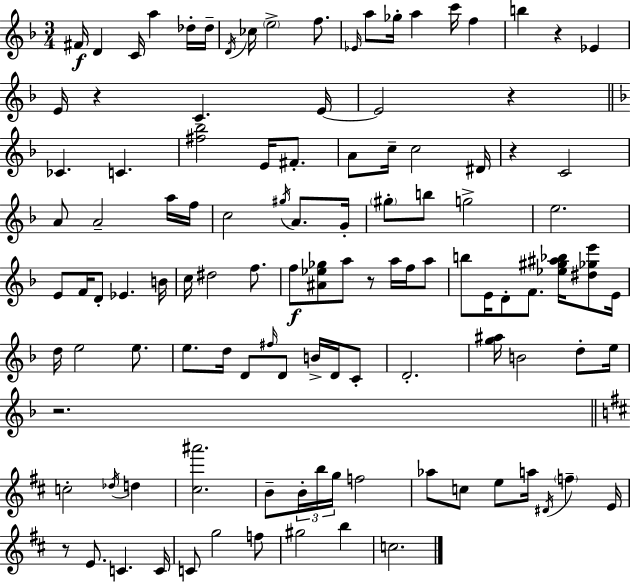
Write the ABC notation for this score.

X:1
T:
M:3/4
L:1/8
K:F
!f!^F/2 D2 C/2 a2 ._d/2 !tenuto!_d/2 | {/D/2} _c/2 !accent!e4 f3/2 | {_E/2} a ._g/2 a2 c'/2 f2 | =b2 z2 _E2 |
E/2 z2 !tenuto!C3 E/2- | E4 z2 ||
K:F
_C3 =C3 | [^fb]4 E/2 .^F3/2 | A !tenuto!c/2 c4 ^D/2 | z2 C4 |
A !tenuto!A4 a/2 f/2 | c4 {/^g/2} A3/2 .=G/2 | .^g =b !accent!=g4 | e6 |
E F/2 .D _E3 =B/2 | c/2 ^d4 f3/2 | !f!f [^A_e_g] =a z =a/2 f/2 =a | =b E/2 .D F3/2 [_e^g^a_b]/2 [^d_g=e'] =E/2 |
d/2 e4 e3/2 | e3/2 d/2 D {^f/2} D !accent!=B/2 D/2 .C | .D6 | [g^a]/2 =B4 .d e/2 |
z6 ||
K:D
.=c4 {/_d/2} =d2 | [c^a']6 | !tenuto!B (3.B/2 b/2 g/2 =f4 | _a =c e =a/2 {/^D/2} !tenuto!=f2 E/2 |
z E3/2 =C3 =C/2 | =C g4 =f | ^g4 b2 | =c6 |]